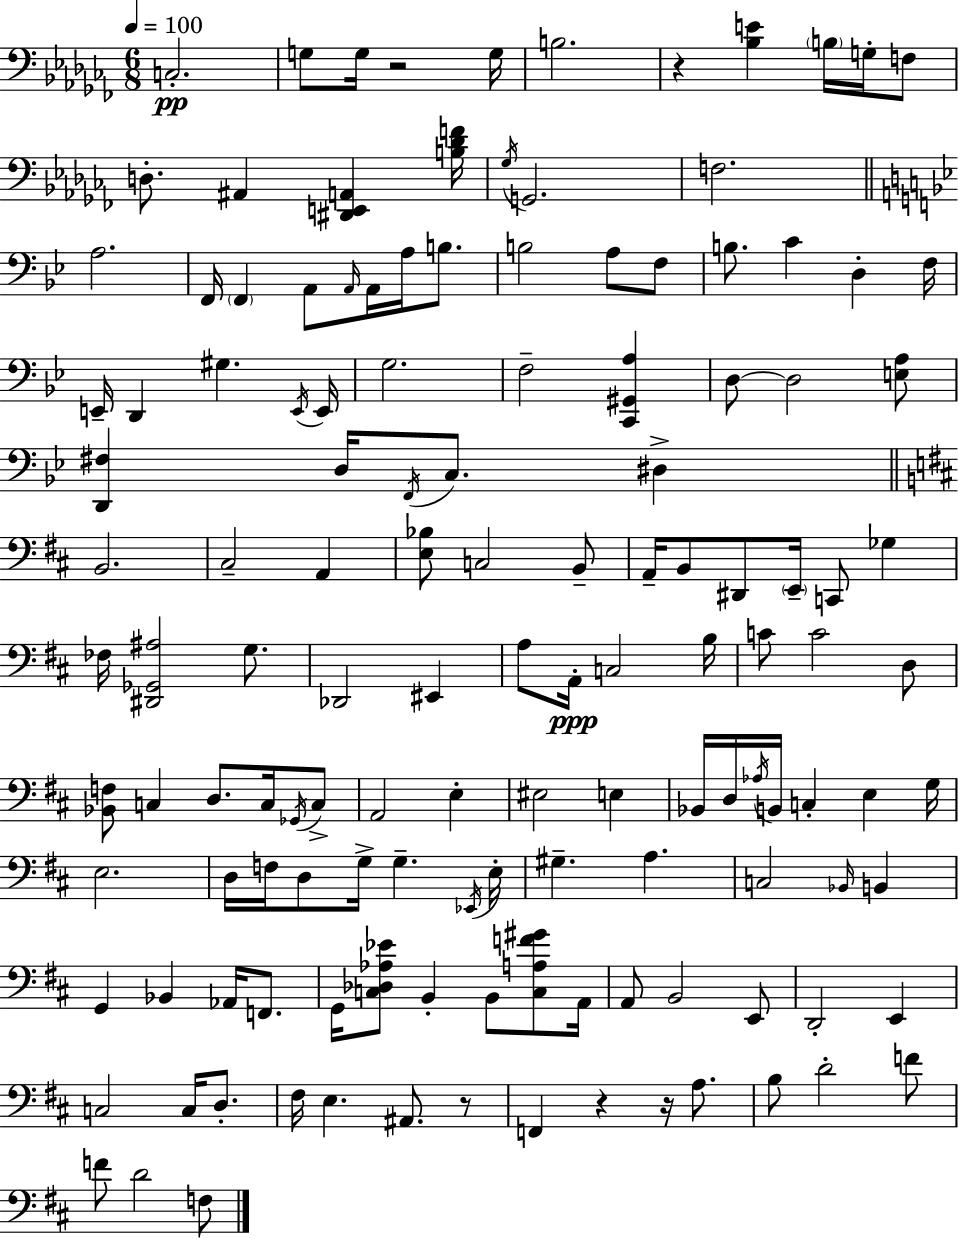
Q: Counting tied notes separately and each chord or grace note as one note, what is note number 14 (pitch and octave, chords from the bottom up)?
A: Gb3